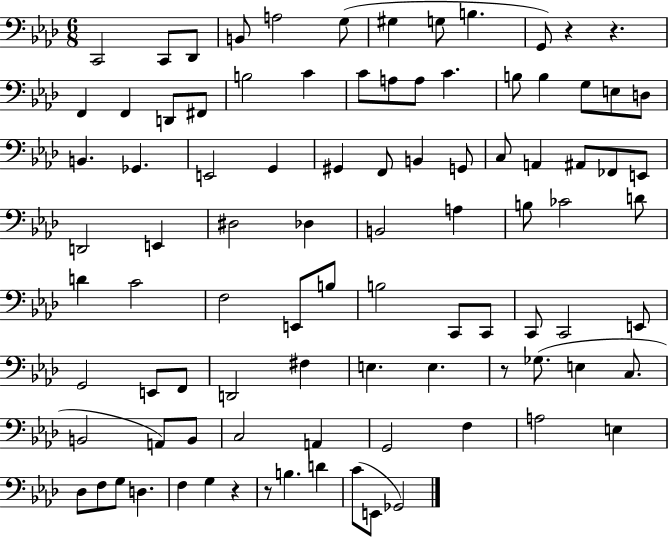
{
  \clef bass
  \numericTimeSignature
  \time 6/8
  \key aes \major
  c,2 c,8 des,8 | b,8 a2 g8( | gis4 g8 b4. | g,8) r4 r4. | \break f,4 f,4 d,8 fis,8 | b2 c'4 | c'8 a8 a8 c'4. | b8 b4 g8 e8 d8 | \break b,4. ges,4. | e,2 g,4 | gis,4 f,8 b,4 g,8 | c8 a,4 ais,8 fes,8 e,8 | \break d,2 e,4 | dis2 des4 | b,2 a4 | b8 ces'2 d'8 | \break d'4 c'2 | f2 e,8 b8 | b2 c,8 c,8 | c,8 c,2 e,8 | \break g,2 e,8 f,8 | d,2 fis4 | e4. e4. | r8 ges8.( e4 c8. | \break b,2 a,8) b,8 | c2 a,4 | g,2 f4 | a2 e4 | \break des8 f8 g8 d4. | f4 g4 r4 | r8 b4. d'4 | c'8( e,8 ges,2) | \break \bar "|."
}